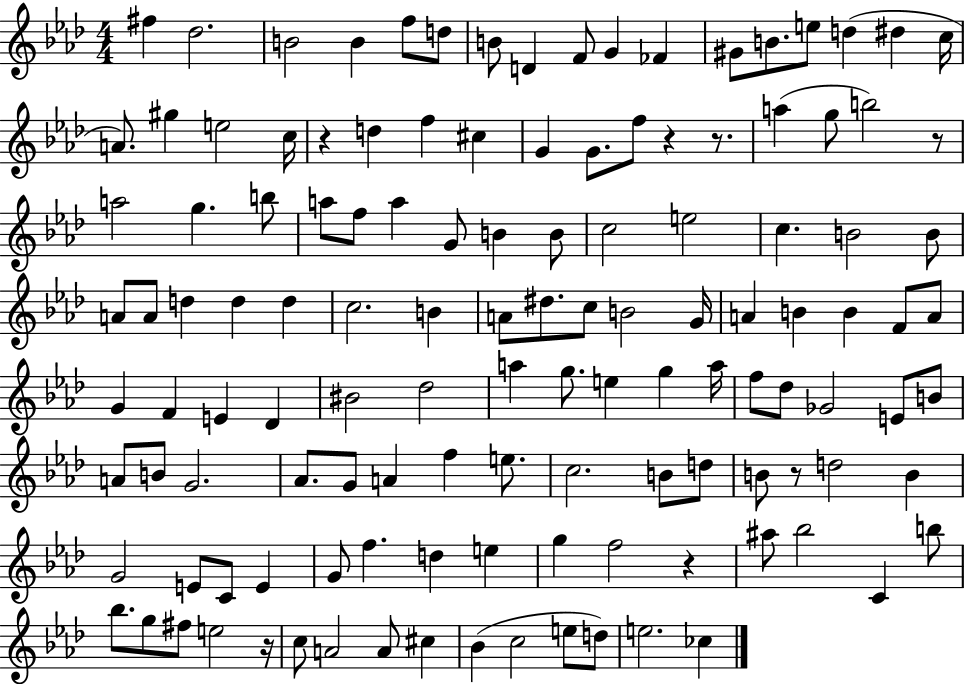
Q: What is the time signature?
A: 4/4